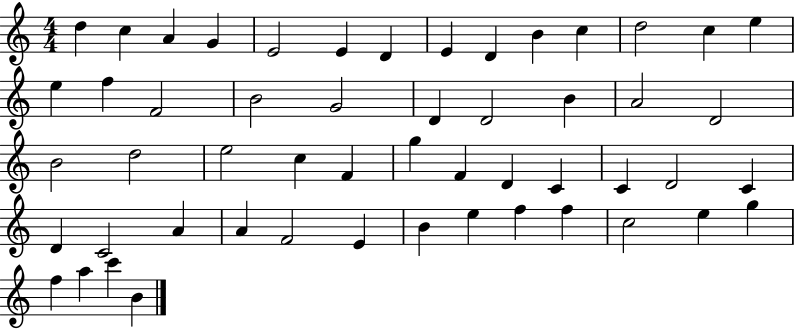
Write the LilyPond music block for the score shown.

{
  \clef treble
  \numericTimeSignature
  \time 4/4
  \key c \major
  d''4 c''4 a'4 g'4 | e'2 e'4 d'4 | e'4 d'4 b'4 c''4 | d''2 c''4 e''4 | \break e''4 f''4 f'2 | b'2 g'2 | d'4 d'2 b'4 | a'2 d'2 | \break b'2 d''2 | e''2 c''4 f'4 | g''4 f'4 d'4 c'4 | c'4 d'2 c'4 | \break d'4 c'2 a'4 | a'4 f'2 e'4 | b'4 e''4 f''4 f''4 | c''2 e''4 g''4 | \break f''4 a''4 c'''4 b'4 | \bar "|."
}